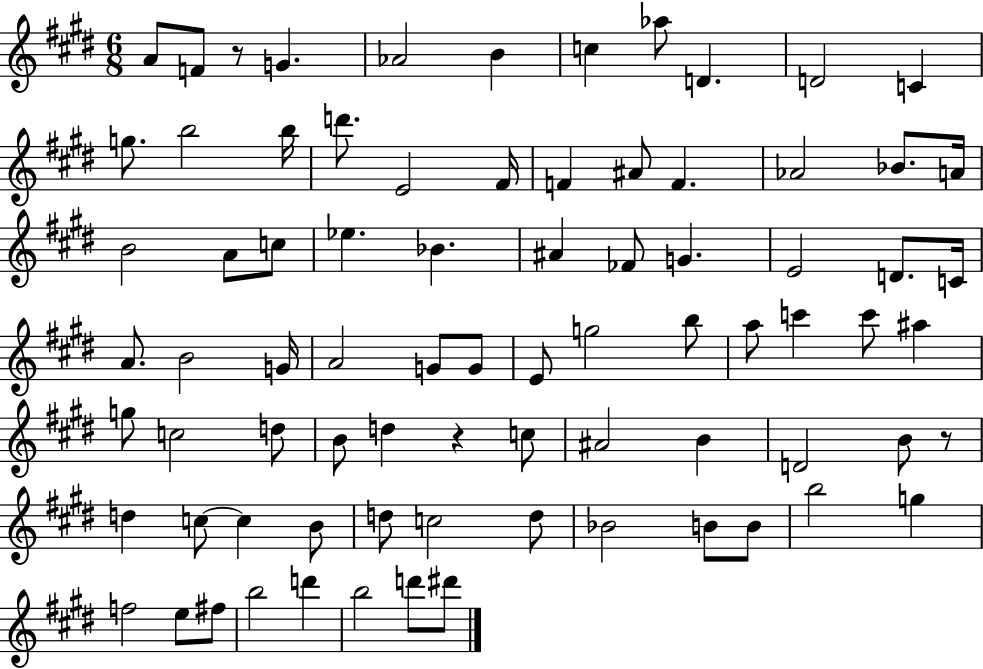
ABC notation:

X:1
T:
M:6/8
L:1/8
K:E
A =F z =G3 | _A4 B2 | =c2 _a =D3 | =D4 =C2 |
=g3/2 b4 b/2 | =d'3/2 E4 F/2 | =F2 ^A =F3 | _A4 _B3/2 =A/2 |
B4 A =c | _e3 _B3 | ^A2 _F =G3 | E4 =D3/2 =C/2 |
A3/2 B4 =G/2 | A4 =G =G | E =g4 b | a =c'2 =c' ^a2 |
=g =c4 =d | B =d2 z2 =c | ^A4 B2 | =D4 B z |
=d2 =c- =c2 B | =d =c4 =d | _B4 =B =B | b4 =g2 |
=f4 e ^f | b4 =d'2 | b4 =d' ^d' |]